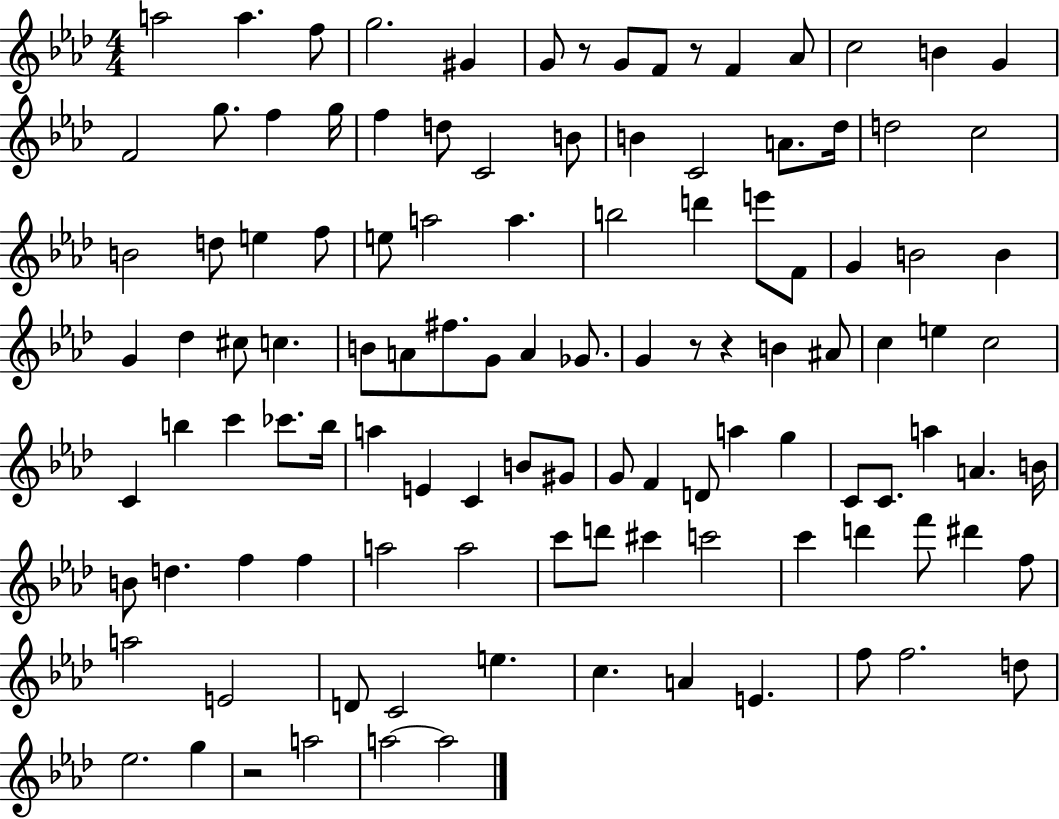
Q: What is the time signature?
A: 4/4